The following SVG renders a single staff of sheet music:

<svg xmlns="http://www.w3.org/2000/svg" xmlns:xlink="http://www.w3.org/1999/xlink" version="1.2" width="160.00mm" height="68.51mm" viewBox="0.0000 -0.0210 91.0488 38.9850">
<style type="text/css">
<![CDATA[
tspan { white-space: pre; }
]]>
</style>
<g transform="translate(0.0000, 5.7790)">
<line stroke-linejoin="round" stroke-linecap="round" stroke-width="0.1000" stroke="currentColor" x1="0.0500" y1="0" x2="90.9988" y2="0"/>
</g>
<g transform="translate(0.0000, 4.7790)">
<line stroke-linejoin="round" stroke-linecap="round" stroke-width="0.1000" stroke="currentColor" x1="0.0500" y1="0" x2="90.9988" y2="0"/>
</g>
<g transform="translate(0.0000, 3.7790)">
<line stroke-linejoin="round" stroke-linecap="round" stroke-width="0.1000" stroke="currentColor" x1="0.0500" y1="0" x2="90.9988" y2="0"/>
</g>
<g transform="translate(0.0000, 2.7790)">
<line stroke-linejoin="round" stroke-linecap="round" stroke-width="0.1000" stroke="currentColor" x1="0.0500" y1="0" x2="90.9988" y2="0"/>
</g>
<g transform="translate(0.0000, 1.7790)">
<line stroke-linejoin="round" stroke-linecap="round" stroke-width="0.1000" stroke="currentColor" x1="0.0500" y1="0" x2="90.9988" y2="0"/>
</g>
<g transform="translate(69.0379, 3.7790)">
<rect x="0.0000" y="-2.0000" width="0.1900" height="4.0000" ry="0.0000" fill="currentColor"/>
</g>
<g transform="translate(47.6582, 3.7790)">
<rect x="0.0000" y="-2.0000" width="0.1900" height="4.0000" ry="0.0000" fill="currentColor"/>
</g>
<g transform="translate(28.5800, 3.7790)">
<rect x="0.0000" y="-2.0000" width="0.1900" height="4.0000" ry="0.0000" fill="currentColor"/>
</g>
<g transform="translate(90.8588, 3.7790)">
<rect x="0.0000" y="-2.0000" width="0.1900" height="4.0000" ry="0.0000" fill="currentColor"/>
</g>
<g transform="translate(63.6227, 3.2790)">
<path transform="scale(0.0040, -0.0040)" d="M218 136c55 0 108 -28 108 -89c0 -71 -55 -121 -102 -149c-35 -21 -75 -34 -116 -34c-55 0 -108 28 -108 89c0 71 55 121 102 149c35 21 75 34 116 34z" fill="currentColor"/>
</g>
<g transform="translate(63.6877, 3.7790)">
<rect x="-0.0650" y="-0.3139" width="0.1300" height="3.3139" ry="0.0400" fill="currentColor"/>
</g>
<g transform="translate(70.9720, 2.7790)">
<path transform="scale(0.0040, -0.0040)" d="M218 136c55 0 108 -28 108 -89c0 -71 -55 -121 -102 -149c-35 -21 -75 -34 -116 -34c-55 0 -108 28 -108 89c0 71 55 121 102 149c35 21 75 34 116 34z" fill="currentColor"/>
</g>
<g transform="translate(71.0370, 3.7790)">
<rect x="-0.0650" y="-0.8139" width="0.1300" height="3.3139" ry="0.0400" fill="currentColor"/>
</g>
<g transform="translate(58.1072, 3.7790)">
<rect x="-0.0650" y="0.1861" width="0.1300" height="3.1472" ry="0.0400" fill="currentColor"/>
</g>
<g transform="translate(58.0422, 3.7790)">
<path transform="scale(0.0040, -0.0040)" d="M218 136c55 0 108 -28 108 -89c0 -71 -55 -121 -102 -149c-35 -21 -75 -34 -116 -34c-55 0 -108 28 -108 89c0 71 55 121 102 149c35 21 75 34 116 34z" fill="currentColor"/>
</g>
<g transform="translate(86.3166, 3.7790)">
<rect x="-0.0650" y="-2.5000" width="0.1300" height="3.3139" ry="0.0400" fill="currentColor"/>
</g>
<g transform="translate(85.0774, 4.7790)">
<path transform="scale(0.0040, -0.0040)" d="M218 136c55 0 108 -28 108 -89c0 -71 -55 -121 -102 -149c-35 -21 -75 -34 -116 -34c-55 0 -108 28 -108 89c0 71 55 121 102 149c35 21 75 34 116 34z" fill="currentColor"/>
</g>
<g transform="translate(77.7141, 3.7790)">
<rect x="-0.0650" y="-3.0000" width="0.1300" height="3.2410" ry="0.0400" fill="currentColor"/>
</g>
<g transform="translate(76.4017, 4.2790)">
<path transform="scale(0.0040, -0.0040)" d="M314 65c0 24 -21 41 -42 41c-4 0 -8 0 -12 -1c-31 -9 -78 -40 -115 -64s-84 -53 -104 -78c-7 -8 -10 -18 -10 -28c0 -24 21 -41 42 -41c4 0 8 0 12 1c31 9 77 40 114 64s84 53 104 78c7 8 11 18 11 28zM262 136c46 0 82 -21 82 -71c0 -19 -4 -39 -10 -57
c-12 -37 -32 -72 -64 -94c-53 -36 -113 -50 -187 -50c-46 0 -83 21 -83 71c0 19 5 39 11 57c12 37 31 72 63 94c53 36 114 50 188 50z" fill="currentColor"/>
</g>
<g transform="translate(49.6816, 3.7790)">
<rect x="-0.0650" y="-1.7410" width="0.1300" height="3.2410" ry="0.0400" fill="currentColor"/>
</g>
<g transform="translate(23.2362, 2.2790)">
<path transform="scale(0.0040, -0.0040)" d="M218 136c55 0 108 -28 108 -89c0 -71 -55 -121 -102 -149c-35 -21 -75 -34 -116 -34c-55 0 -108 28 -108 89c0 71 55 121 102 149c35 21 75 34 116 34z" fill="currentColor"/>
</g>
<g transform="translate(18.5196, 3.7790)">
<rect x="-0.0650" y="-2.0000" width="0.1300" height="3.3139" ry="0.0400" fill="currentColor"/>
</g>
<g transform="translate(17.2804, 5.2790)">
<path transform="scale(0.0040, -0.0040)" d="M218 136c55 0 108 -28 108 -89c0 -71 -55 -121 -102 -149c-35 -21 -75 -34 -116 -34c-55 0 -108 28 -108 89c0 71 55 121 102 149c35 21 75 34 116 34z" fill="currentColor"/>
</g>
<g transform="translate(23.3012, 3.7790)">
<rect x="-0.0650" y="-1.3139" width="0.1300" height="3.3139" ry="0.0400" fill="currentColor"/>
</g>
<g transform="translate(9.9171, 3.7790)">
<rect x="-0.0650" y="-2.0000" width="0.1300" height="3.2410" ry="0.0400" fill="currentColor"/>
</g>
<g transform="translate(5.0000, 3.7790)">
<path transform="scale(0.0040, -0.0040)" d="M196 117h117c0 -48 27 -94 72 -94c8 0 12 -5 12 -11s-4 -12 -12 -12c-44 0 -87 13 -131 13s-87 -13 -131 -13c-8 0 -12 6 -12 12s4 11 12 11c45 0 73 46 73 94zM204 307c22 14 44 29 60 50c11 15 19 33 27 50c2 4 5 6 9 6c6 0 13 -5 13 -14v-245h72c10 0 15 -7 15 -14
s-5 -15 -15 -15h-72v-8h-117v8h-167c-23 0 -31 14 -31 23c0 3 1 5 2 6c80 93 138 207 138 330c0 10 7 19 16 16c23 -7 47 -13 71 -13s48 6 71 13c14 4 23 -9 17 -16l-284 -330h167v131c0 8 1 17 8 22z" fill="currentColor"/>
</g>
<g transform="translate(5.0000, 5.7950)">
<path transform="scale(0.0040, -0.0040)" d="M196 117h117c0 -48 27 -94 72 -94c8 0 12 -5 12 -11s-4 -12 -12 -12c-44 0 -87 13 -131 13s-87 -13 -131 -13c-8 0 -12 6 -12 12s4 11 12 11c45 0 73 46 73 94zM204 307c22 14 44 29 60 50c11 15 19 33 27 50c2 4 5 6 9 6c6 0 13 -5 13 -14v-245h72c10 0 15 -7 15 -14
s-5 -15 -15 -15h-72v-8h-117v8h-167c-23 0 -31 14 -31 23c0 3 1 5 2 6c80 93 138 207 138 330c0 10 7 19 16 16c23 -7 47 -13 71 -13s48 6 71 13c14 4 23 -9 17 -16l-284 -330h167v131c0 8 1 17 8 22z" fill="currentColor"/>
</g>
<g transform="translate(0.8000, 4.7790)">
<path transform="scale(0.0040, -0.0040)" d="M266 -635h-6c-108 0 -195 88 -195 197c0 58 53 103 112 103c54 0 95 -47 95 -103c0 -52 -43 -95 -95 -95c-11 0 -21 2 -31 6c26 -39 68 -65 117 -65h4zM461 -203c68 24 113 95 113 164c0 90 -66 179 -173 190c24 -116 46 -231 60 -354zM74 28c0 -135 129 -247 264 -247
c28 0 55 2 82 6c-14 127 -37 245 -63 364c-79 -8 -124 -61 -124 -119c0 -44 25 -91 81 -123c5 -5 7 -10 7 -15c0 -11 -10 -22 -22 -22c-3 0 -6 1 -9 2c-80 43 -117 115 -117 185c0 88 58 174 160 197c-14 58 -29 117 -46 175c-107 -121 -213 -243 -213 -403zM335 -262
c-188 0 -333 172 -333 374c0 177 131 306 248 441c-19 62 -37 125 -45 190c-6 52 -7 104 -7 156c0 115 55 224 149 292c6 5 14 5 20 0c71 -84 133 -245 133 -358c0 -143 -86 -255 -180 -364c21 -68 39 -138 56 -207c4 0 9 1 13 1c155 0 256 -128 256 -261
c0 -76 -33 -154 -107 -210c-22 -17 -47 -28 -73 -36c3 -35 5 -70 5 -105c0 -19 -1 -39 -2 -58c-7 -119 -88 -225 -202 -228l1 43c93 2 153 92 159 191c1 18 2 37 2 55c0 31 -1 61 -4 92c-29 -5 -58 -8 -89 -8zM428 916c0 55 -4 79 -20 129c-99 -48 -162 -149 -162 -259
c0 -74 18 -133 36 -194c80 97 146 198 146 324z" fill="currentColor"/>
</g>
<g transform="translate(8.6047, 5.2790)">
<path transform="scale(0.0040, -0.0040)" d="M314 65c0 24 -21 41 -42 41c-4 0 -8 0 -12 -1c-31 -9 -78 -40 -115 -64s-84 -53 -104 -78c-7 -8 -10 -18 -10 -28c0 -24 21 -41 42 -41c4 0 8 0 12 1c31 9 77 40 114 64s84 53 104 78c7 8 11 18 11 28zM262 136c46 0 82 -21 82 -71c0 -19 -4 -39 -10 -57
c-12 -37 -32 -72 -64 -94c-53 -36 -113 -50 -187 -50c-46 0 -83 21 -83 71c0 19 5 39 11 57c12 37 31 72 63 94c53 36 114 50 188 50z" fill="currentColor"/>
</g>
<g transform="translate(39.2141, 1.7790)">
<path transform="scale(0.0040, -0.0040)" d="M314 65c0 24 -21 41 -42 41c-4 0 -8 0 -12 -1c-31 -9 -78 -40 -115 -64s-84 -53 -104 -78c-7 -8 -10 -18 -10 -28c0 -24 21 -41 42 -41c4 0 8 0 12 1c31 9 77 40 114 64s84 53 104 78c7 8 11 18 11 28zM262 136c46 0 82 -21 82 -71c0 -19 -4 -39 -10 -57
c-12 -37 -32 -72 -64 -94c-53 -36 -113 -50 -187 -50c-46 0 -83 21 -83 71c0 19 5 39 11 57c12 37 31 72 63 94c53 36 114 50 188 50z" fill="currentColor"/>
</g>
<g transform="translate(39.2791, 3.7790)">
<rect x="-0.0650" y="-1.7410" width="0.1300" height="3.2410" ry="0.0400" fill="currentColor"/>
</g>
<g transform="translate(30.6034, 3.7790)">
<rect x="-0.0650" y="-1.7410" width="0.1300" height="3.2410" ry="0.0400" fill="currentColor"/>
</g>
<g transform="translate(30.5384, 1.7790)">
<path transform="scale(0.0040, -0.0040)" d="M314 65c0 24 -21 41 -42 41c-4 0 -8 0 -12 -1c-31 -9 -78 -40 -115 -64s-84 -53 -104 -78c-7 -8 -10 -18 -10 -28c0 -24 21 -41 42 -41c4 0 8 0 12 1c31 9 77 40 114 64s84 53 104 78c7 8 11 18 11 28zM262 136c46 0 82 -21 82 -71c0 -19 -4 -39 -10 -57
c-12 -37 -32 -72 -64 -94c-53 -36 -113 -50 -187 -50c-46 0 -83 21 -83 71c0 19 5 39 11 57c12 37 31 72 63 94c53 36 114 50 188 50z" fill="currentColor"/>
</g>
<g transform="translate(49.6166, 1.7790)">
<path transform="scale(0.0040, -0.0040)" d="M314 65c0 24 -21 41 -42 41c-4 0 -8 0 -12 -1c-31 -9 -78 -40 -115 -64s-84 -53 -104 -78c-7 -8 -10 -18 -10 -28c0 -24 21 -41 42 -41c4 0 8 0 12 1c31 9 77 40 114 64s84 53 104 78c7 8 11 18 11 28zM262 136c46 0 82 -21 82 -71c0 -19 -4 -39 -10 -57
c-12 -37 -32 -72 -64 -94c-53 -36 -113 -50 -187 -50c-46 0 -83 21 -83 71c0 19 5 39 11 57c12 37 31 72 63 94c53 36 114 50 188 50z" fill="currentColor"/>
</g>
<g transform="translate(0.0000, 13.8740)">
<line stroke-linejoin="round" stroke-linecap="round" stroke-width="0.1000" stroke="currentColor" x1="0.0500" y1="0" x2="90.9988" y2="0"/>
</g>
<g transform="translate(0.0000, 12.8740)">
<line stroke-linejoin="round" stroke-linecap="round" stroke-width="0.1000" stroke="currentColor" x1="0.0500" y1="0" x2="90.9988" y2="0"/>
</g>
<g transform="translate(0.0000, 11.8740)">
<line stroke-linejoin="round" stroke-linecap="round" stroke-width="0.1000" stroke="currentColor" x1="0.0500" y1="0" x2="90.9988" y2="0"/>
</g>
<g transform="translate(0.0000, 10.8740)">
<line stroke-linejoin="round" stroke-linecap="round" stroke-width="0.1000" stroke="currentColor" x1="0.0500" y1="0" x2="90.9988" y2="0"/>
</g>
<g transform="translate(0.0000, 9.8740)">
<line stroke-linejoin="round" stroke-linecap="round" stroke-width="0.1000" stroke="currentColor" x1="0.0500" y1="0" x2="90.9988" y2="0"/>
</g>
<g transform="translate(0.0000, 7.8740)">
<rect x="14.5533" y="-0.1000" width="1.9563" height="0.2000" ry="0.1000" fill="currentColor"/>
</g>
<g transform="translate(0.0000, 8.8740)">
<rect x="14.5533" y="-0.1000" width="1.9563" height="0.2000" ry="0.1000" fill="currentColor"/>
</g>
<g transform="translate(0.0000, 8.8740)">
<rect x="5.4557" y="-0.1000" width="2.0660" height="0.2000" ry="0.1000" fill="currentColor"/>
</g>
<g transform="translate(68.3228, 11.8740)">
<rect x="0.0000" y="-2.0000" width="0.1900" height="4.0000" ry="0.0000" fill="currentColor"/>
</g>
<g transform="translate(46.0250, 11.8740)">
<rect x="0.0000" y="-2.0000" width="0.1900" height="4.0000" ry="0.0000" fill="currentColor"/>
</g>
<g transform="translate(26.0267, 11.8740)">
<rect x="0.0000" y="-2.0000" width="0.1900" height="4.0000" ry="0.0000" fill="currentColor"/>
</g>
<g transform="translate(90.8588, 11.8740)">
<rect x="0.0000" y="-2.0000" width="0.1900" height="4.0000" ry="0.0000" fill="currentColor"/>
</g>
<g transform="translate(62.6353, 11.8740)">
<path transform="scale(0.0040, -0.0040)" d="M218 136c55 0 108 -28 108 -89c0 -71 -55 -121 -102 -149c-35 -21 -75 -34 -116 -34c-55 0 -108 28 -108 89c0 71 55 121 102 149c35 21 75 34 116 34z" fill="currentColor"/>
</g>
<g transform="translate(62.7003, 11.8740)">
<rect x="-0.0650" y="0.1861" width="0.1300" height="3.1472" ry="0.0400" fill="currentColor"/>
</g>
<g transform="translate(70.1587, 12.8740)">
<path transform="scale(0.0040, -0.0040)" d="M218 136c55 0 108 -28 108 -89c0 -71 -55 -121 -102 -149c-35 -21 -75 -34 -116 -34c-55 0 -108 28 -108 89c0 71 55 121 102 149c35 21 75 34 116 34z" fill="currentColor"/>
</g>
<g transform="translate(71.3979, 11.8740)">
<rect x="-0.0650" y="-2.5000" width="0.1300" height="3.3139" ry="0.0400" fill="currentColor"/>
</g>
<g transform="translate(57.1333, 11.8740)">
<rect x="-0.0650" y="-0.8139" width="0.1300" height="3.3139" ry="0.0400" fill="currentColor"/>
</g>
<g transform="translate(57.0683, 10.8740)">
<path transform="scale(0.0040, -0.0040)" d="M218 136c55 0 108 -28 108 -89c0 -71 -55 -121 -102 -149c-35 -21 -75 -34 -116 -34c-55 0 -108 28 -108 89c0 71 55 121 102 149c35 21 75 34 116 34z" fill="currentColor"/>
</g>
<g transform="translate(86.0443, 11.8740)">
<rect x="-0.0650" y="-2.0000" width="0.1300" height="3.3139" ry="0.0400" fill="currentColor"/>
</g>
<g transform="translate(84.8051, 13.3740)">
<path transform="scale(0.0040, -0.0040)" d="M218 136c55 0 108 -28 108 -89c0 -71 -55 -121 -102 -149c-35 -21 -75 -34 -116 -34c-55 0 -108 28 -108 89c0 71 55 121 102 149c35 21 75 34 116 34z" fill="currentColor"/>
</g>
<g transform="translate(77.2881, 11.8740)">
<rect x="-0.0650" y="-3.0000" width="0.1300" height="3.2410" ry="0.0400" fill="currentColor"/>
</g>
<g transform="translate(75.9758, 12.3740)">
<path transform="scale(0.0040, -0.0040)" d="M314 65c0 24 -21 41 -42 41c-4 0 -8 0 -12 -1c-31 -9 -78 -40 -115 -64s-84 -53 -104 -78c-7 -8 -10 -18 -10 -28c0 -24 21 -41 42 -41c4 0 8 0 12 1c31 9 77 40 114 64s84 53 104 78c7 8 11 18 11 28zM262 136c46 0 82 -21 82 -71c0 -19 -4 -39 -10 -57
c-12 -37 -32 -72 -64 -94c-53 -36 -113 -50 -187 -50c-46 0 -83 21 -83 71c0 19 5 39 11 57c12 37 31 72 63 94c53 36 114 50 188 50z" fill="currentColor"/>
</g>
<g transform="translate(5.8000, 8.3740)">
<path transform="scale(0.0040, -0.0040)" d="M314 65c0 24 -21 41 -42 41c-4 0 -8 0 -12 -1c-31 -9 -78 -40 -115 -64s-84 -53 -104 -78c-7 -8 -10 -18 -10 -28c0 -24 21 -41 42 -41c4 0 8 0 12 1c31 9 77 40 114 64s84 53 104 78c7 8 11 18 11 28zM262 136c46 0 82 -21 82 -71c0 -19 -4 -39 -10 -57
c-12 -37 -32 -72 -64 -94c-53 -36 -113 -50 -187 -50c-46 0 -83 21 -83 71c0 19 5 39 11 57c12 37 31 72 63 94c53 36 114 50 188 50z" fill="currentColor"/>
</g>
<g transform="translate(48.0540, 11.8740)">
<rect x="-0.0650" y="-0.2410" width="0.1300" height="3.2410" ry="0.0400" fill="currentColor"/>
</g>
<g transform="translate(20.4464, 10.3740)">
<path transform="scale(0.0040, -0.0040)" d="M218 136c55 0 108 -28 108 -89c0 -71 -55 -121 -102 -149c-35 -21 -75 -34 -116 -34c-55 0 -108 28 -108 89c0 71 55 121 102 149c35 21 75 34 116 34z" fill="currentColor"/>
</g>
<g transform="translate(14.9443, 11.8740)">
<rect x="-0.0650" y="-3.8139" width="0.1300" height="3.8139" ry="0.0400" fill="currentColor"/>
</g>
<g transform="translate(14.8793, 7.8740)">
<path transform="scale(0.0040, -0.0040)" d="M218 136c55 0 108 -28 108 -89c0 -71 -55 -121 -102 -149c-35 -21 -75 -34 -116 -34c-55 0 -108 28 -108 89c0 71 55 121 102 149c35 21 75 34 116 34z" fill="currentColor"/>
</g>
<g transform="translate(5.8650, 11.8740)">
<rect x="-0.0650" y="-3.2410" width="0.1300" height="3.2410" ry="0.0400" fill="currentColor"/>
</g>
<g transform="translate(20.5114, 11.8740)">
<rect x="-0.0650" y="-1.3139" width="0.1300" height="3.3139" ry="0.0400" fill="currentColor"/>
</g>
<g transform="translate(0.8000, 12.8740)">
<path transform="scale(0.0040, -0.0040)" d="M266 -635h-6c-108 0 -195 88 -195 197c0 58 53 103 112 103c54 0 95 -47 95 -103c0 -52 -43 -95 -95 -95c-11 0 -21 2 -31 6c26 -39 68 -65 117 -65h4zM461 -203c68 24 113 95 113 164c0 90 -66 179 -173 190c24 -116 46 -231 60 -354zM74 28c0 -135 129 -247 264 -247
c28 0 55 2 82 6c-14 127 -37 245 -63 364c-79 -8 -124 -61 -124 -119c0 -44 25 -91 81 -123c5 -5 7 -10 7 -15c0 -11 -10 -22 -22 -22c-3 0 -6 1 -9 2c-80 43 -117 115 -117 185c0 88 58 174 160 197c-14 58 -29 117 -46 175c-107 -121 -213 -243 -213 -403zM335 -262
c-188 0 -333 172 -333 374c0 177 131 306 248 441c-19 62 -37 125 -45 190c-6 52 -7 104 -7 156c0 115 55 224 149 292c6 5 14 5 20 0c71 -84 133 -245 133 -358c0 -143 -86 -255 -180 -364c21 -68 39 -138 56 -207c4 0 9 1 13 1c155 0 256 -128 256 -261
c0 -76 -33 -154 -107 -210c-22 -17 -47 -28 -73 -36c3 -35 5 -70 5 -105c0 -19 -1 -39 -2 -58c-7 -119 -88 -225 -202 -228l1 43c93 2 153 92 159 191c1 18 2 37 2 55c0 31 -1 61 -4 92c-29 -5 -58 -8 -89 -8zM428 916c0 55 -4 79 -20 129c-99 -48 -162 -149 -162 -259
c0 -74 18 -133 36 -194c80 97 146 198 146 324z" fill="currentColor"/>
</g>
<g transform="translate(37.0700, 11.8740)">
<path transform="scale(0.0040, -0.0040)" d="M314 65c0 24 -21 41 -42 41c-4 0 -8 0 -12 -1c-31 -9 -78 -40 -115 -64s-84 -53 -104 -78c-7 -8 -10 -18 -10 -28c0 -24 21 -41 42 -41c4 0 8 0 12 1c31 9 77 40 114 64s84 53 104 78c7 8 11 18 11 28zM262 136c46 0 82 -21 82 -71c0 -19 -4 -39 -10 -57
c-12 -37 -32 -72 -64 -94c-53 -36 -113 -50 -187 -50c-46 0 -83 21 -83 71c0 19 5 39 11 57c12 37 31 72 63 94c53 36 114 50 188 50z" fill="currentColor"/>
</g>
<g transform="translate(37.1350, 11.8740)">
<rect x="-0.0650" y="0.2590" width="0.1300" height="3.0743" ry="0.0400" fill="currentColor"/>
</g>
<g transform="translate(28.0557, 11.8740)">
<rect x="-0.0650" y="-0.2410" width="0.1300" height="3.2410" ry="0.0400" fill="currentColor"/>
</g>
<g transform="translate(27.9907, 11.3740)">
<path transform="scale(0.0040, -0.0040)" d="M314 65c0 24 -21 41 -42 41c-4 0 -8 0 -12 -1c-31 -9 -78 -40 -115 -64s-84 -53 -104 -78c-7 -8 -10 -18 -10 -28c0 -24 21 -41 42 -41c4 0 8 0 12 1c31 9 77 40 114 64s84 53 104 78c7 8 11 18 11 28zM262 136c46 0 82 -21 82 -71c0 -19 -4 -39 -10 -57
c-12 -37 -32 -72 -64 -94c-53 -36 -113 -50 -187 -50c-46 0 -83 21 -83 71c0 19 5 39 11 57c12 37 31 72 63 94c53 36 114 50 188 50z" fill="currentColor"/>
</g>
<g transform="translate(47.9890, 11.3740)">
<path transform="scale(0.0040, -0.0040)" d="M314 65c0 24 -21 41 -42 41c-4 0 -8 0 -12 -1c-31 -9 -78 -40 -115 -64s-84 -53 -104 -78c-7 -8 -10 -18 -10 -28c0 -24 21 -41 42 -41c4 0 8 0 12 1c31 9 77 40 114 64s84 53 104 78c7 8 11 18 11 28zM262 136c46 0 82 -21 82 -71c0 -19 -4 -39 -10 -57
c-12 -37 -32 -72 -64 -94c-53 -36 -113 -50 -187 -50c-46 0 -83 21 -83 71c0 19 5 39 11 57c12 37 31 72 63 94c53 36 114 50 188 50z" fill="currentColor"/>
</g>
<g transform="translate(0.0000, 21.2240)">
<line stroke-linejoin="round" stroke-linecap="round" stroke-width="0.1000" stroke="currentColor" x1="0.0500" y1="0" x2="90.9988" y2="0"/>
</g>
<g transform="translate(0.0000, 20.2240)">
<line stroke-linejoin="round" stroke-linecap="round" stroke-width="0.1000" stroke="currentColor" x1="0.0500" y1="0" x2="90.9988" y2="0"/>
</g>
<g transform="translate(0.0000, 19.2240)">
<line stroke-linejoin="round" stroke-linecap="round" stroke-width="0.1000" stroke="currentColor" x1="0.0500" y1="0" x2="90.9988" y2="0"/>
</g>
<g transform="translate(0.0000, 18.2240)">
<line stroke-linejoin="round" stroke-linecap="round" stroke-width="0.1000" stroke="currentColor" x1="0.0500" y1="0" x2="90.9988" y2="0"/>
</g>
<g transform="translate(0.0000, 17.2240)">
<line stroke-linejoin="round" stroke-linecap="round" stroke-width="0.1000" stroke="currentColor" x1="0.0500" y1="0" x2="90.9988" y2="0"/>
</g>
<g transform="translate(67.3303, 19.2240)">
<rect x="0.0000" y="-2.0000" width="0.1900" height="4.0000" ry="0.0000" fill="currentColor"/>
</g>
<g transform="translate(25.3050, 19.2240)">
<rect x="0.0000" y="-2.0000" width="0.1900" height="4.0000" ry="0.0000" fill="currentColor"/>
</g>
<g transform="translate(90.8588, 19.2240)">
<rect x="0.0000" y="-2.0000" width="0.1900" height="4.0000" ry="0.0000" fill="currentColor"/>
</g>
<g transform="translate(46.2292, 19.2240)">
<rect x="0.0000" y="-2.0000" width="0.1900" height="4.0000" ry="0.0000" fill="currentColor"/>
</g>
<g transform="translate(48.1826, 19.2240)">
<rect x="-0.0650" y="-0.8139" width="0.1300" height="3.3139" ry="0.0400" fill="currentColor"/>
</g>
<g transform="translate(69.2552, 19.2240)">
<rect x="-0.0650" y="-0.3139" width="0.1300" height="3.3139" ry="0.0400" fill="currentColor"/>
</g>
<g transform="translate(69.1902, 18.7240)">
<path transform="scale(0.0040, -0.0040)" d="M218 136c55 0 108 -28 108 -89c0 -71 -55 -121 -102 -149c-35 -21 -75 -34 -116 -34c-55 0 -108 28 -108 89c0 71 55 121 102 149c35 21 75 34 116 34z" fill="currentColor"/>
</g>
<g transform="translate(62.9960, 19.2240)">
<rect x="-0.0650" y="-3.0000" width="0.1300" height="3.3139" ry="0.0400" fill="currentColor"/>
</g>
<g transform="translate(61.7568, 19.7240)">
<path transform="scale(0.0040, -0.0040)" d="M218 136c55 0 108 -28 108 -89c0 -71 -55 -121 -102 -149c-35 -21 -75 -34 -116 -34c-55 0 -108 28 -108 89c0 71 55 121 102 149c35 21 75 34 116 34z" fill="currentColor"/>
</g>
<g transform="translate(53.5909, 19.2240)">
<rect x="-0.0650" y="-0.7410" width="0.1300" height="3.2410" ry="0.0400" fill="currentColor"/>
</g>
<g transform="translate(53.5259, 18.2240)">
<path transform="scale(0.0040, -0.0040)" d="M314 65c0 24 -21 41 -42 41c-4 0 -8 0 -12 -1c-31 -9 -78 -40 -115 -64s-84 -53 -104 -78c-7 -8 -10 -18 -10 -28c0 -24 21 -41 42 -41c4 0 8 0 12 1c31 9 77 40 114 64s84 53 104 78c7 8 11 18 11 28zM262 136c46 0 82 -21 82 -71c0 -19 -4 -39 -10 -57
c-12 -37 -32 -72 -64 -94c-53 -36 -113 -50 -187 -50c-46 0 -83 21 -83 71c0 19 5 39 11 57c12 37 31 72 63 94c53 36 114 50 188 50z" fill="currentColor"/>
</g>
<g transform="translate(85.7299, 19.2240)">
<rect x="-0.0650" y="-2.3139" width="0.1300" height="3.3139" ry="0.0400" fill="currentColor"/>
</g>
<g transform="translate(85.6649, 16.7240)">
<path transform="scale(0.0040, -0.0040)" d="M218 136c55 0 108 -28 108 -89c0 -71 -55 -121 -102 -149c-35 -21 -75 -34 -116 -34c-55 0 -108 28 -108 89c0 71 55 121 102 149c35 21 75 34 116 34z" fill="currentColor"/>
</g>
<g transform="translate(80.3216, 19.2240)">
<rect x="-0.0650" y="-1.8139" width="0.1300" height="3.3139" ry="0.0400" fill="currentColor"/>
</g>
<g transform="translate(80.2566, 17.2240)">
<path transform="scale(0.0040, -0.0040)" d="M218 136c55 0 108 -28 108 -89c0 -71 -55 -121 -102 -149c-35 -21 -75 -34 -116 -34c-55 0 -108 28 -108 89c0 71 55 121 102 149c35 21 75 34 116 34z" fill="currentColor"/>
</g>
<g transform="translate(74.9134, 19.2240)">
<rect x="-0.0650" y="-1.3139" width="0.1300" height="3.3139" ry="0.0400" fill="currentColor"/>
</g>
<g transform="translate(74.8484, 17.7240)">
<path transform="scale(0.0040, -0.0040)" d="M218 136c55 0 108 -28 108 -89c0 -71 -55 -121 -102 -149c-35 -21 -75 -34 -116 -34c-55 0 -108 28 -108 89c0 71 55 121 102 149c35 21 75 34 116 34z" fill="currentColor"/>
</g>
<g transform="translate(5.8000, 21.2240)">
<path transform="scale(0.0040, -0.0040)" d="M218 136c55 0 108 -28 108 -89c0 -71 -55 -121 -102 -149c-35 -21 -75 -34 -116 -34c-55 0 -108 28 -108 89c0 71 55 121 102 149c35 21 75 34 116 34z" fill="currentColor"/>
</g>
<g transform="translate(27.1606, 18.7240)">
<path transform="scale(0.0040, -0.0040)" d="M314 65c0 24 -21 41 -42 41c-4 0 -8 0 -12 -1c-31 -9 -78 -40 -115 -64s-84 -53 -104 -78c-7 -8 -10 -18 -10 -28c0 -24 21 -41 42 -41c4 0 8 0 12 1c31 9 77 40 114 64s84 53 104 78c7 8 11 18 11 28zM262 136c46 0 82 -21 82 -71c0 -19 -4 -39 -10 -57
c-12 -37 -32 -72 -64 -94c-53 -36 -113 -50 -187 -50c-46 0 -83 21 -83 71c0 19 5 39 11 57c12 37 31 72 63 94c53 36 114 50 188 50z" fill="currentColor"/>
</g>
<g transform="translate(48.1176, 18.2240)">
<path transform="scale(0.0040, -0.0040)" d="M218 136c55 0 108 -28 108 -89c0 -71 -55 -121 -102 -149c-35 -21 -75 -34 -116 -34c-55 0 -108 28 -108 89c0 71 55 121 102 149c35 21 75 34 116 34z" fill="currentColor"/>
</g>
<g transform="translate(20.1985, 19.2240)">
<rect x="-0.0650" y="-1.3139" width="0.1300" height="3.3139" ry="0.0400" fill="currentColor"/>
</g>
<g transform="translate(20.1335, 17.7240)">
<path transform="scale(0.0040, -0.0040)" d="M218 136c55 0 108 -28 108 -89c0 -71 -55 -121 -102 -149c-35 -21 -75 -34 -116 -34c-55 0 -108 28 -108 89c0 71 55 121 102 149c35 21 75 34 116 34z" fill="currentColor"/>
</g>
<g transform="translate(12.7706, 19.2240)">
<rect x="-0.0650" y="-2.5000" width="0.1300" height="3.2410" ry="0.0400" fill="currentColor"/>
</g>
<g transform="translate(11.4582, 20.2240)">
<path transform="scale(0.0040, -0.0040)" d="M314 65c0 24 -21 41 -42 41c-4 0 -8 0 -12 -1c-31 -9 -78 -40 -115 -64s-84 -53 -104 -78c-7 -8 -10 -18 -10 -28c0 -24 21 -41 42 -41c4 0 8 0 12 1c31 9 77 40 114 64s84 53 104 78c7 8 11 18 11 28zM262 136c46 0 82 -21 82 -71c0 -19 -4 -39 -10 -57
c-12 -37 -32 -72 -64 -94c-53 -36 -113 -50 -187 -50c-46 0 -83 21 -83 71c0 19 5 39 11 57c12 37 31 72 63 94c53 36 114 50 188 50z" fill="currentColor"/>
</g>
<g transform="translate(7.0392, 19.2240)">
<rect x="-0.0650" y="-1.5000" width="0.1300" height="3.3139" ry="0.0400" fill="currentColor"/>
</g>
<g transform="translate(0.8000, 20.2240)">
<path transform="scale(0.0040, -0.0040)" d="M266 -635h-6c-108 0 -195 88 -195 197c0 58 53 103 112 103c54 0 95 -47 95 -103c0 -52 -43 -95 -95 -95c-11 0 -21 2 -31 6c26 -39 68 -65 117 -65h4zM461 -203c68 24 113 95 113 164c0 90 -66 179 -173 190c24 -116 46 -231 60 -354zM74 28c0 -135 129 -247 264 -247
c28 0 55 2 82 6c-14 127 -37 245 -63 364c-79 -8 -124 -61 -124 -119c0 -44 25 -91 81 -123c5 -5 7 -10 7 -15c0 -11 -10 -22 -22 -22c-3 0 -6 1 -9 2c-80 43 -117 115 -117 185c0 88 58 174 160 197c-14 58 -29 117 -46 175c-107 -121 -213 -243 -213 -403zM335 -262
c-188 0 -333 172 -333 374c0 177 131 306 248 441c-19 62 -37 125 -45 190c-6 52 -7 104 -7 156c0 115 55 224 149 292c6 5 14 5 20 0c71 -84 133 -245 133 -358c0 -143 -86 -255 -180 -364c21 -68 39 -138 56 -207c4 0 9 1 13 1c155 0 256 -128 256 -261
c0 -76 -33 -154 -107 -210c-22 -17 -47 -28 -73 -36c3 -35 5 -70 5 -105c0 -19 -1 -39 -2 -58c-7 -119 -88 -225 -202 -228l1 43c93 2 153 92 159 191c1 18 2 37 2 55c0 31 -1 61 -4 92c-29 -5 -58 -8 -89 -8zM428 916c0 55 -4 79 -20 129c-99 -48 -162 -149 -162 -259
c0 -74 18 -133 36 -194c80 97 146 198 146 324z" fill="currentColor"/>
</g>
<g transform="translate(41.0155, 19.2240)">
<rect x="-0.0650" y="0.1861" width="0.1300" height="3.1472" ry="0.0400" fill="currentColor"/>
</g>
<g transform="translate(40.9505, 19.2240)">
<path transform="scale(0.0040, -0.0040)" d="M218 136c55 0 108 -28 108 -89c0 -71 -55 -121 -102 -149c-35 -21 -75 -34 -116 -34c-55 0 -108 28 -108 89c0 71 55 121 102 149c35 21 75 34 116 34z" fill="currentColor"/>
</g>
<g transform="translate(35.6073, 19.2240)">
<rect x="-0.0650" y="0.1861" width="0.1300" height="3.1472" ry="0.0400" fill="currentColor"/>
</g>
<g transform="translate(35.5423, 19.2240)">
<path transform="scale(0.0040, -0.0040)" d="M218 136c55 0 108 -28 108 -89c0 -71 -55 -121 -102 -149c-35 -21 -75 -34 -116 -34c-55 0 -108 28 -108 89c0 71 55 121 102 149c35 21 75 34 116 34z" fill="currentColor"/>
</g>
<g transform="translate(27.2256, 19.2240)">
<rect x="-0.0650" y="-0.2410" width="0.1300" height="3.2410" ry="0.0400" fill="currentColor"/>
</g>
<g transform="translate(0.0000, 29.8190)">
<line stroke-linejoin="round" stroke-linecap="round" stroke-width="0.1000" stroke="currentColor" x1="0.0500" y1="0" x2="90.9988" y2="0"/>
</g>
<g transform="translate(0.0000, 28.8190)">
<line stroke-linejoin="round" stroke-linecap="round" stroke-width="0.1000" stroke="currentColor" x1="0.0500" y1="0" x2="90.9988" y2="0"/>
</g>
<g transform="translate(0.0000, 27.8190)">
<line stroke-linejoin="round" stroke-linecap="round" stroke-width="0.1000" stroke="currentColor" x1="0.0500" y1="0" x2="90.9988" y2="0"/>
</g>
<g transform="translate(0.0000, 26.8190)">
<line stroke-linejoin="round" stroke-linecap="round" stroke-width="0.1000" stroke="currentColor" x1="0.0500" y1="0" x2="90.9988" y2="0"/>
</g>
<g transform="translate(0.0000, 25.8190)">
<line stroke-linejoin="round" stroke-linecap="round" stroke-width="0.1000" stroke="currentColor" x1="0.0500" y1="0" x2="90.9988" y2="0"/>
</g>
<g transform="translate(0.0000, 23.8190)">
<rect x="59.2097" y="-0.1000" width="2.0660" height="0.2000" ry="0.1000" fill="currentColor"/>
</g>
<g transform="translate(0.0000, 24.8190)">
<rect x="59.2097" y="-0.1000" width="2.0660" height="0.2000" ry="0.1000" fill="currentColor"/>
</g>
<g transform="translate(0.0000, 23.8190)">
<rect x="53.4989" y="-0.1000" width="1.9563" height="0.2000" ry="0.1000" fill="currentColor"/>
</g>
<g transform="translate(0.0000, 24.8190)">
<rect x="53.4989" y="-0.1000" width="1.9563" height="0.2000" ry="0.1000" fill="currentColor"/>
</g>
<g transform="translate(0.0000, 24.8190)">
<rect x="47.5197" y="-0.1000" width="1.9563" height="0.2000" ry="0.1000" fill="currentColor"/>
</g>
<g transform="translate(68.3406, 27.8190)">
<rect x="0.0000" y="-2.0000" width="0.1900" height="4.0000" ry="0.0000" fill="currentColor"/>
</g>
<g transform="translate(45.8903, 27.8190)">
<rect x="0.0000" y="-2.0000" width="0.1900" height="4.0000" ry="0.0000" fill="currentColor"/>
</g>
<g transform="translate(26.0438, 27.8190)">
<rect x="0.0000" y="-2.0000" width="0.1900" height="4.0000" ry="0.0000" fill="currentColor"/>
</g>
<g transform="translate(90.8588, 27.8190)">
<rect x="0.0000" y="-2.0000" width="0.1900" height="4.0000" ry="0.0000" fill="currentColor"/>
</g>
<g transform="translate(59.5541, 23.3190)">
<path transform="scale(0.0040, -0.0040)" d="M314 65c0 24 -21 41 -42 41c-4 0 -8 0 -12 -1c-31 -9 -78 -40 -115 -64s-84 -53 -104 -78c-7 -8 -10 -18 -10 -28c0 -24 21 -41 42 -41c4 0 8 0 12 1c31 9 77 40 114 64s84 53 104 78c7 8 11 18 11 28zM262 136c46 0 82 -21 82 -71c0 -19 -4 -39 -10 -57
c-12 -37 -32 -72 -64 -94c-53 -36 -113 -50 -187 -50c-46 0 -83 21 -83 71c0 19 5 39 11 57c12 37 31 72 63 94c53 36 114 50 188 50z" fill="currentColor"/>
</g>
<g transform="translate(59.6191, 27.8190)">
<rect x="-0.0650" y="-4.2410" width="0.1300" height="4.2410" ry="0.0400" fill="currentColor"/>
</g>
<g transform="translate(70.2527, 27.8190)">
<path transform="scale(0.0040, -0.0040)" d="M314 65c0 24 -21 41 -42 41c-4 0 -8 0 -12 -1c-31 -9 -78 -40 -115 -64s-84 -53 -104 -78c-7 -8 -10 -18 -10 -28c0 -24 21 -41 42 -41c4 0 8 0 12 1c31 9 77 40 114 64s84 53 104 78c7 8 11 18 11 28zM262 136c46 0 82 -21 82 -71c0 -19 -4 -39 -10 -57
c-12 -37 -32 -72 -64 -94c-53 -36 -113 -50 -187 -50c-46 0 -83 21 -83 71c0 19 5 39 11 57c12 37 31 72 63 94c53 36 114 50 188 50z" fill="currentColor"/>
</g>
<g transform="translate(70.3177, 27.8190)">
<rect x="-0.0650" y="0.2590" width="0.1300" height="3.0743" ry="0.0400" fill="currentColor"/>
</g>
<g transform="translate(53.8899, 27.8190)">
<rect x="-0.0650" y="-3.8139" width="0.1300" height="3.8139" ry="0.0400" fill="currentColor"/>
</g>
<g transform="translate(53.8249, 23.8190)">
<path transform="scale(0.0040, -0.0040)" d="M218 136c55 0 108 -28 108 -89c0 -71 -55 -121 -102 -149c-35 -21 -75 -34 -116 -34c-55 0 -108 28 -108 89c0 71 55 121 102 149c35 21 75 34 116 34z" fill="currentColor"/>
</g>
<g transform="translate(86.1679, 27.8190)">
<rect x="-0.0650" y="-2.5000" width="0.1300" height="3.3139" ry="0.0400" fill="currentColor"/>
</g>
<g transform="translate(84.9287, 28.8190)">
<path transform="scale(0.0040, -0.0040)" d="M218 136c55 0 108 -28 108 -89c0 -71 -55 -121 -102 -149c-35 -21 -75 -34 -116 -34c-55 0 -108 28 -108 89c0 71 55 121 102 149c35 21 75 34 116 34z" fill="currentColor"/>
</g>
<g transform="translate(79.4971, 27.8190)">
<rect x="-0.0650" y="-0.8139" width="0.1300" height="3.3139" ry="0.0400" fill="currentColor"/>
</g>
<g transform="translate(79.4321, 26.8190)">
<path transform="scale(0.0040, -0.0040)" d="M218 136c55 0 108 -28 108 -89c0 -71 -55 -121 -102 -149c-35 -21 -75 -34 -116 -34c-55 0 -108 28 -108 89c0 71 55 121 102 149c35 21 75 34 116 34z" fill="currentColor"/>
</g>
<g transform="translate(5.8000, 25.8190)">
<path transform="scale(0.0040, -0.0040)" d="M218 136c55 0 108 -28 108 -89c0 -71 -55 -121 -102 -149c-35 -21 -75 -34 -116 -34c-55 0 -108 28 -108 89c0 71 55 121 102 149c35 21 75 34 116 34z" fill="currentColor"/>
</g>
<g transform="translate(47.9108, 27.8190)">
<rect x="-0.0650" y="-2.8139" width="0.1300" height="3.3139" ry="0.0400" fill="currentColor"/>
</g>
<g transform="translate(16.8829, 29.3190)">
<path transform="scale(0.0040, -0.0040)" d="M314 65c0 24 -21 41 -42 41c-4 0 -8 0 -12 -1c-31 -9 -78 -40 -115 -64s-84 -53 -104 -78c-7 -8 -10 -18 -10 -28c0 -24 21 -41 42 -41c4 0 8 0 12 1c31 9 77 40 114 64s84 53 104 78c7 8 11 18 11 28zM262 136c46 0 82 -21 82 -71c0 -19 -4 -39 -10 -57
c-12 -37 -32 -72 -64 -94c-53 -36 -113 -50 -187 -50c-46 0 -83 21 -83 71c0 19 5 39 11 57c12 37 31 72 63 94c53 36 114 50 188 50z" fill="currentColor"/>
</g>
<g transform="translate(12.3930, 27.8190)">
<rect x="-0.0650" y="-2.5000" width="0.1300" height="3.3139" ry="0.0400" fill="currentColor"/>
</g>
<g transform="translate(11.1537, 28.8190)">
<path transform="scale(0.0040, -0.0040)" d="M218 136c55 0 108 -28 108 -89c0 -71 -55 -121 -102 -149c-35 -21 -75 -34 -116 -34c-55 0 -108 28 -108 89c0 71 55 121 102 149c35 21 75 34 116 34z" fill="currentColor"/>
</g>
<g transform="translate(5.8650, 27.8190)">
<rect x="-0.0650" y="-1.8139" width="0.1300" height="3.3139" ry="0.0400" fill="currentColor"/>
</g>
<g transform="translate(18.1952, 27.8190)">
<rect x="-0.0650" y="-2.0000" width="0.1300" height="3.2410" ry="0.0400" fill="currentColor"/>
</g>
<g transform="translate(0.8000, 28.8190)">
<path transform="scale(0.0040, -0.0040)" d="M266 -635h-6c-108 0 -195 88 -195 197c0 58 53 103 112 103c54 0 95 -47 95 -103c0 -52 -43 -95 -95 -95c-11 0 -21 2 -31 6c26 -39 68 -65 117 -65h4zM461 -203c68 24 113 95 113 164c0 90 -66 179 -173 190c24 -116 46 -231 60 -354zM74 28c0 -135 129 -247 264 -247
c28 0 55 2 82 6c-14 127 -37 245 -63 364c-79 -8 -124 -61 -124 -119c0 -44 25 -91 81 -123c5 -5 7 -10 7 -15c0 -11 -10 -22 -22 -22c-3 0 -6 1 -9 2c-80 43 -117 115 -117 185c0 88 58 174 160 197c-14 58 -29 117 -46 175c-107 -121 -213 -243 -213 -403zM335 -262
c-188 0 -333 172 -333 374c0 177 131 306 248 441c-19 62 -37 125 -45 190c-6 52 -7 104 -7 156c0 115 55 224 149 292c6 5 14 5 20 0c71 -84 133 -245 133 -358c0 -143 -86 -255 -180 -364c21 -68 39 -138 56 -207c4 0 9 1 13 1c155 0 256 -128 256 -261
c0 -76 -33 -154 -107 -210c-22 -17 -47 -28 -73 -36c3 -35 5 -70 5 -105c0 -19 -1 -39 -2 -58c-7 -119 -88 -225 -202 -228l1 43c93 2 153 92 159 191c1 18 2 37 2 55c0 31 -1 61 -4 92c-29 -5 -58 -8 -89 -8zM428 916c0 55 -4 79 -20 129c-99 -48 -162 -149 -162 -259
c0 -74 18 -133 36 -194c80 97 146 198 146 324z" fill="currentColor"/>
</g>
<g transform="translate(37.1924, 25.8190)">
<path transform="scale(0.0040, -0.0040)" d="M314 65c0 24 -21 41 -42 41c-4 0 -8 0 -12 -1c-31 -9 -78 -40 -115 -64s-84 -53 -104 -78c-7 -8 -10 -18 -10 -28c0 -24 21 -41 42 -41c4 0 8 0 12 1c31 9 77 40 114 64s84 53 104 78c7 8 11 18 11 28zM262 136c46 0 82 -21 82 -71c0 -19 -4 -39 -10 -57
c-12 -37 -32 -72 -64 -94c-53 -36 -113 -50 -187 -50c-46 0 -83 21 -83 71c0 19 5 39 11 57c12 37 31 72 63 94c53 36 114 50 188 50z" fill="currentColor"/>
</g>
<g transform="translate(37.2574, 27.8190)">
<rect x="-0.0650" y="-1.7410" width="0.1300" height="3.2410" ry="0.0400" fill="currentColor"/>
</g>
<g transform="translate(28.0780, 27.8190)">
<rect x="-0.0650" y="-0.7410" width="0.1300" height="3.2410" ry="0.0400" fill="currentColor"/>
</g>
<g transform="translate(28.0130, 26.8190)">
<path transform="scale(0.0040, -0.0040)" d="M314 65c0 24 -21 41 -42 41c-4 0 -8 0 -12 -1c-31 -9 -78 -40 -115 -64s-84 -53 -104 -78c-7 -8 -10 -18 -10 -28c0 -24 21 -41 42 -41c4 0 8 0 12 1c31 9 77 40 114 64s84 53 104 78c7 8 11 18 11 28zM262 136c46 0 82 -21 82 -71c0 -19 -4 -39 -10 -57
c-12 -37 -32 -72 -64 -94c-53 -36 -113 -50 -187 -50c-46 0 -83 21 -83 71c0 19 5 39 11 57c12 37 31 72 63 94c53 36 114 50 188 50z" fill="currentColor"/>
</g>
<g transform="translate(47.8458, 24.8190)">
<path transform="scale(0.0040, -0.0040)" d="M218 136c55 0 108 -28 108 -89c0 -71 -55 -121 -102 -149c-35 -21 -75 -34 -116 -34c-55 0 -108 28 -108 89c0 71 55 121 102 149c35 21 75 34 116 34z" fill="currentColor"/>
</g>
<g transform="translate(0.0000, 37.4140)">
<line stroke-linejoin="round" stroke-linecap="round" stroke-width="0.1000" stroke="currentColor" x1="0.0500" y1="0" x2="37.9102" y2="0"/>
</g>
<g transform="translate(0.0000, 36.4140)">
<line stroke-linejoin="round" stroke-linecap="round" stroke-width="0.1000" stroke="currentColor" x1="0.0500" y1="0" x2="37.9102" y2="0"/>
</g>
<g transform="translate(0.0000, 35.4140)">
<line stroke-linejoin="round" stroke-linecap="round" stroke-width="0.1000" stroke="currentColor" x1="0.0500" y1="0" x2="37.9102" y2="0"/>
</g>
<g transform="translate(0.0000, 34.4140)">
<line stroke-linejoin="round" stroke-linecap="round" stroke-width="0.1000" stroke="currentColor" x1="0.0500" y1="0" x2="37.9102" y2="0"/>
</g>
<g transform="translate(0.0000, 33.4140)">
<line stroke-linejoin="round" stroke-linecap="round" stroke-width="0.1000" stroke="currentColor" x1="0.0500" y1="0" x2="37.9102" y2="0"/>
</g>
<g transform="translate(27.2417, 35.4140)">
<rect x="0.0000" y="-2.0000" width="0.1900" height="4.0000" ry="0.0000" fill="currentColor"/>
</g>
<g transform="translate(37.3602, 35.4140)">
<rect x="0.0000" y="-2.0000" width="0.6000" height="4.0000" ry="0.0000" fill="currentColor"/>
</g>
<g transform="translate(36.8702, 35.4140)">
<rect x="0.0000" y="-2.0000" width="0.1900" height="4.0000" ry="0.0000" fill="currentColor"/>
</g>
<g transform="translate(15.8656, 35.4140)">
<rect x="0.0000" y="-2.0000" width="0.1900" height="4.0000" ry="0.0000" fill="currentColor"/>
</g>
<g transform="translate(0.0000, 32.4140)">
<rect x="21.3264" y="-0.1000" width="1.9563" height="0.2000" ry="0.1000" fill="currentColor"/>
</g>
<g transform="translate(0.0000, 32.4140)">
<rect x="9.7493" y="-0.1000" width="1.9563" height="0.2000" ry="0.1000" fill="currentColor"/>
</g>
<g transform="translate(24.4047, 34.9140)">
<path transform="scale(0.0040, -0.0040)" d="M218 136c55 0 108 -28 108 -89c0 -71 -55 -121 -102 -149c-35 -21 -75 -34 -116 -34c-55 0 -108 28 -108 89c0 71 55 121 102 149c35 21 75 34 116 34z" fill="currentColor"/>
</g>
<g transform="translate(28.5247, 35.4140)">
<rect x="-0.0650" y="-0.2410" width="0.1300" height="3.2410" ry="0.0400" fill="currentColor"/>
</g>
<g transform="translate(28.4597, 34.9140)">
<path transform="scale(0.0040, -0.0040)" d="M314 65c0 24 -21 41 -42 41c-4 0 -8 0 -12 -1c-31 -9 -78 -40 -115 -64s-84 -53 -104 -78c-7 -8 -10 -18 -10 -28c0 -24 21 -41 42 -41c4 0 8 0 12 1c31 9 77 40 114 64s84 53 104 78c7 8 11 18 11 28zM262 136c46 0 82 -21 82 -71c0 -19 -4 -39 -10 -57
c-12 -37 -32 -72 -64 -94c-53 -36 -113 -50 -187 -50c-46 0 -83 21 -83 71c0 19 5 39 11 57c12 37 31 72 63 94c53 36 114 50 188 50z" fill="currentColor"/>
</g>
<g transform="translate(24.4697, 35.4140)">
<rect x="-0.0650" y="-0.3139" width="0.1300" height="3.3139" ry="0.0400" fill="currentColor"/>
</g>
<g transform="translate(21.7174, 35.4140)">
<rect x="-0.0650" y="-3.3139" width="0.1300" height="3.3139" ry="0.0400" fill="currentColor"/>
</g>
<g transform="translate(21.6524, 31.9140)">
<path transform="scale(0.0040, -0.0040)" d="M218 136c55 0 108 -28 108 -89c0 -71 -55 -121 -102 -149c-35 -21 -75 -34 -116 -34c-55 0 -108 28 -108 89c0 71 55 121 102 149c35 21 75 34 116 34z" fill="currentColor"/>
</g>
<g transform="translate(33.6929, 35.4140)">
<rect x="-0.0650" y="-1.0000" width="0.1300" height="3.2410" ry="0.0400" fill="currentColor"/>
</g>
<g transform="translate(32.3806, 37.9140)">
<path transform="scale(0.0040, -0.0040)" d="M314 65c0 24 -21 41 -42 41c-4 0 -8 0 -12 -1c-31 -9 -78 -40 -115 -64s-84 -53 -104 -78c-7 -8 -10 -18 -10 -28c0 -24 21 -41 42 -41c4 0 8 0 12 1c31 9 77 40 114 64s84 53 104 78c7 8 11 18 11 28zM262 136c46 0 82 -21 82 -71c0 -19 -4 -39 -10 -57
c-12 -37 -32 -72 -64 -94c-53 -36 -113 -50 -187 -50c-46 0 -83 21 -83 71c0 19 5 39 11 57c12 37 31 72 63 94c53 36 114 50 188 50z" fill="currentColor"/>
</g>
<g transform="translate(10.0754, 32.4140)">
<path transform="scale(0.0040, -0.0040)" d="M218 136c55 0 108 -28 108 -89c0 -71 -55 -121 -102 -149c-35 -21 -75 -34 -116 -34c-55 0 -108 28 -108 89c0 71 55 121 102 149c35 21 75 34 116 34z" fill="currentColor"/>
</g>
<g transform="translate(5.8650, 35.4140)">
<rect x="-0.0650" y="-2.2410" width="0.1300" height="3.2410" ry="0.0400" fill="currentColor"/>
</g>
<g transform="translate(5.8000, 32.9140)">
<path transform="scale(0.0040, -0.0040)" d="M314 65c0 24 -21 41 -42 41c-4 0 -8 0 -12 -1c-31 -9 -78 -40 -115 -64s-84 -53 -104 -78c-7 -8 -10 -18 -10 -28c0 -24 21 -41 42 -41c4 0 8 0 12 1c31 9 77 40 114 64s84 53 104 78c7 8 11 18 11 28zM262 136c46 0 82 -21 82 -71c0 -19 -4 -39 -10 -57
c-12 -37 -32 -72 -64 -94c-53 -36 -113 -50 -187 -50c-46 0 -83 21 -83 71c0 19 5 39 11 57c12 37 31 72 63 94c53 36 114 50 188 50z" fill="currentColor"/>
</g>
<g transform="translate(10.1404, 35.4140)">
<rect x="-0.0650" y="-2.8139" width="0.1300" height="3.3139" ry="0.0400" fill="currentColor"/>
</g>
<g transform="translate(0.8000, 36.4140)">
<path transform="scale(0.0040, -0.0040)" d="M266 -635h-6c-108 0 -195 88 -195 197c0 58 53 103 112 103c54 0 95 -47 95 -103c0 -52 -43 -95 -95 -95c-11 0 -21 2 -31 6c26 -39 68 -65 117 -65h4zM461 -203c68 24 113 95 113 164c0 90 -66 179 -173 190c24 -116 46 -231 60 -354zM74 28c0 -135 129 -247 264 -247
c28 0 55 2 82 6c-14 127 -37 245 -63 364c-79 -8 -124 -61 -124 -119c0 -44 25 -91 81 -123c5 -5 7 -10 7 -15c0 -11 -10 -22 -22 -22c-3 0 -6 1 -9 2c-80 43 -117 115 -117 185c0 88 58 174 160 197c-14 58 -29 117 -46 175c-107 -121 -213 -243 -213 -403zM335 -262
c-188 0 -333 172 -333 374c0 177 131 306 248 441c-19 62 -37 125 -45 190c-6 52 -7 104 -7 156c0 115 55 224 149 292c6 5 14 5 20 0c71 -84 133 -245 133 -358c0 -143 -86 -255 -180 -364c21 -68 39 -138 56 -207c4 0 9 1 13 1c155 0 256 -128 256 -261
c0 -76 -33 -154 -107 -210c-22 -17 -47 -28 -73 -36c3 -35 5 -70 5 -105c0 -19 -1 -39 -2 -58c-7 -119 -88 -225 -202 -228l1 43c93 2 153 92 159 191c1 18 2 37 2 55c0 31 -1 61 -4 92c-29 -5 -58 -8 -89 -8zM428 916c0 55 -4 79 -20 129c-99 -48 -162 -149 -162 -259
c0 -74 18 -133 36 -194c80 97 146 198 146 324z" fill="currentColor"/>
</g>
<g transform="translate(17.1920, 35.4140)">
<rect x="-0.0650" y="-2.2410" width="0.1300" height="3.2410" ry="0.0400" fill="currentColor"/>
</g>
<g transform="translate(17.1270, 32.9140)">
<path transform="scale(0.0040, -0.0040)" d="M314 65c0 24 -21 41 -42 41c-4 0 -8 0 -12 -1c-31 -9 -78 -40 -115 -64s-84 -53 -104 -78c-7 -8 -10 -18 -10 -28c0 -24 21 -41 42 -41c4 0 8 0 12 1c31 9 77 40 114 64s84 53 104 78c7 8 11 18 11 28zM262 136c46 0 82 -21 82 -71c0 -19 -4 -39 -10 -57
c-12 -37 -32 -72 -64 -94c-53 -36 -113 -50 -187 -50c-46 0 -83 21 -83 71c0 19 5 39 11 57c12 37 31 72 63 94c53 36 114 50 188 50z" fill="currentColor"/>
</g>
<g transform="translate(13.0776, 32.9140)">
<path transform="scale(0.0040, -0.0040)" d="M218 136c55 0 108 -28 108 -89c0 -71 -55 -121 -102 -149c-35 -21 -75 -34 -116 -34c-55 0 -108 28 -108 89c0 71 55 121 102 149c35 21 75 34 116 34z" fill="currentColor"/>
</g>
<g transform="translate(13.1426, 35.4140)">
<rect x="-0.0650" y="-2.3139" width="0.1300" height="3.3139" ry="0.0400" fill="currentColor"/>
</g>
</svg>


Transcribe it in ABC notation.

X:1
T:
M:4/4
L:1/8
K:C
F4 F2 e2 | f4 f4 | f4 B2 c2 | d2 A4 G2 |
b4 c'2 e2 | c4 B4 | c4 d2 B2 | G2 A4 F2 |
E2 G4 e2 | c4 B2 B2 | d2 d4 A2 | c2 e2 f2 g2 |
f2 G2 F4 | d4 f4 | a2 c'2 d'4 | B4 d2 G2 |
g4 a2 g2 | g4 b2 c2 | c4 D4 |]